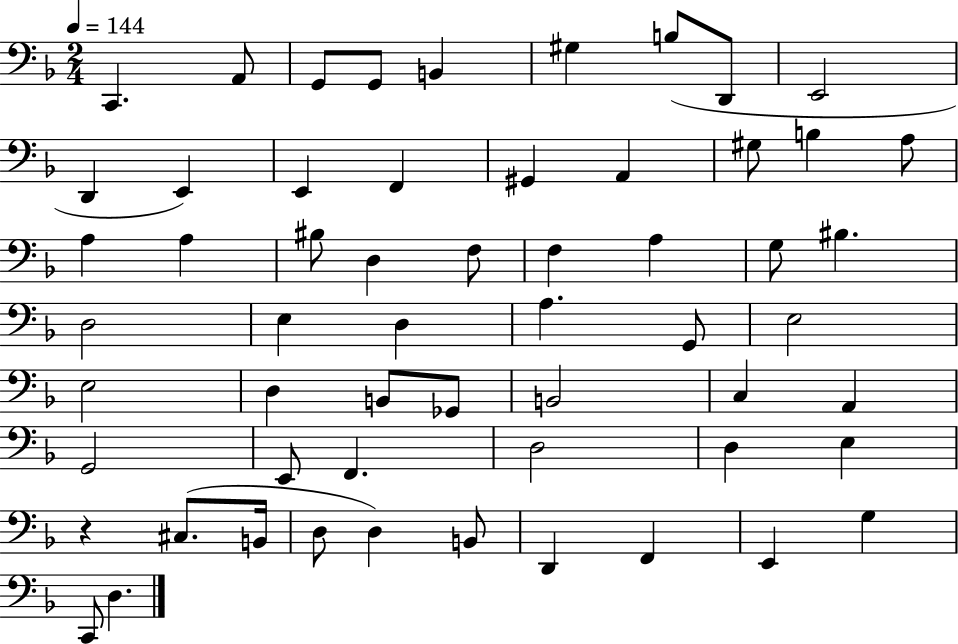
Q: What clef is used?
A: bass